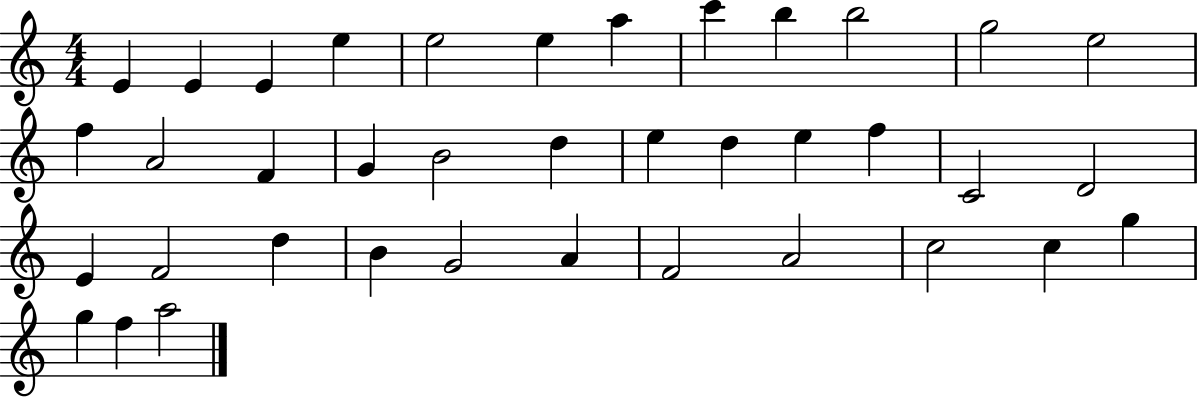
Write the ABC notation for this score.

X:1
T:
M:4/4
L:1/8
K:C
E2 E2 E2 e2 | e4 e2 a2 | c'2 b2 b4 | g4 e4 |
f2 A4 F2 | G2 B4 d2 | e2 d2 e2 f2 | C4 D4 |
E2 F4 d2 | B2 G4 A2 | F4 A4 | c4 c2 g2 |
g2 f2 a4 |]